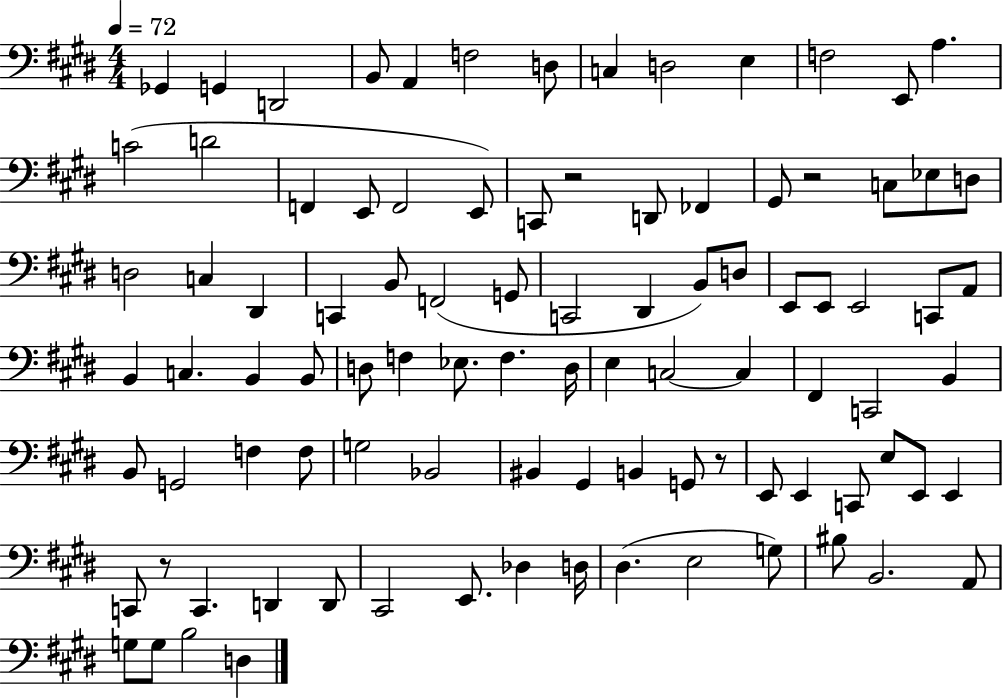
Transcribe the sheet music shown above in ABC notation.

X:1
T:
M:4/4
L:1/8
Q:1/4=72
K:E clef=bass
_G,,2 =G,,2 =D,,4 | B,, A,,2 =F,4 =D, | =C,2 =D,4 E,2 | =F,4 E,, A,3 |
(=C4 =D4 | =F,,2 E,, =F,,4 E,,) | =C,, z4 =D,, _F,,2 | G,, z4 =C, _E, =D, |
=D,4 =C,2 ^D,,2 | =C,,2 B,, (=F,,4 =G,, | =C,,4 D,,2 B,,) =D, | E,, E,, E,,4 =C,, A,, |
B,,2 =C,3 B,,2 B,, | =D, =F,2 _E,3/2 =F,3 =D,/2 | E,2 =C,4- =C,2 | F,,2 =C,,4 B,,2 |
B,, =G,,4 =F,2 =F, | =G,4 _B,,4 | ^B,,2 G,,2 =B,,2 =G,, z | E,, E,,2 =C,, E, E,, E,,2 |
=C,, z =C,,3 =D,,2 =D,, | C,,4 E,,3/2 _D,2 =D,/2 | (D,3 E,4 =G,) | ^B, =B,,6 A,, |
=G, =G, B,4 =D,2 |]